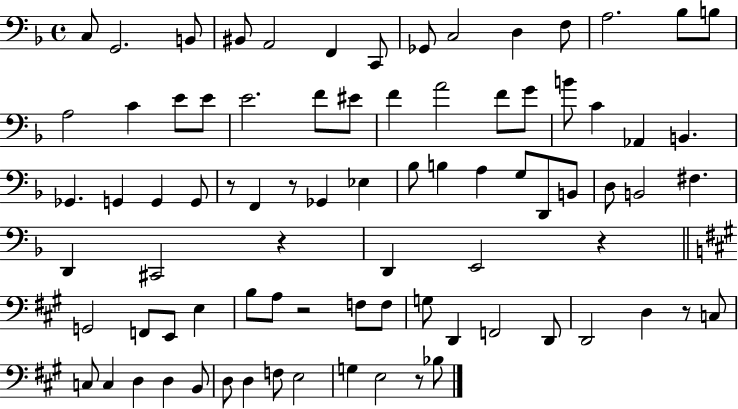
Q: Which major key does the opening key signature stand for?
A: F major